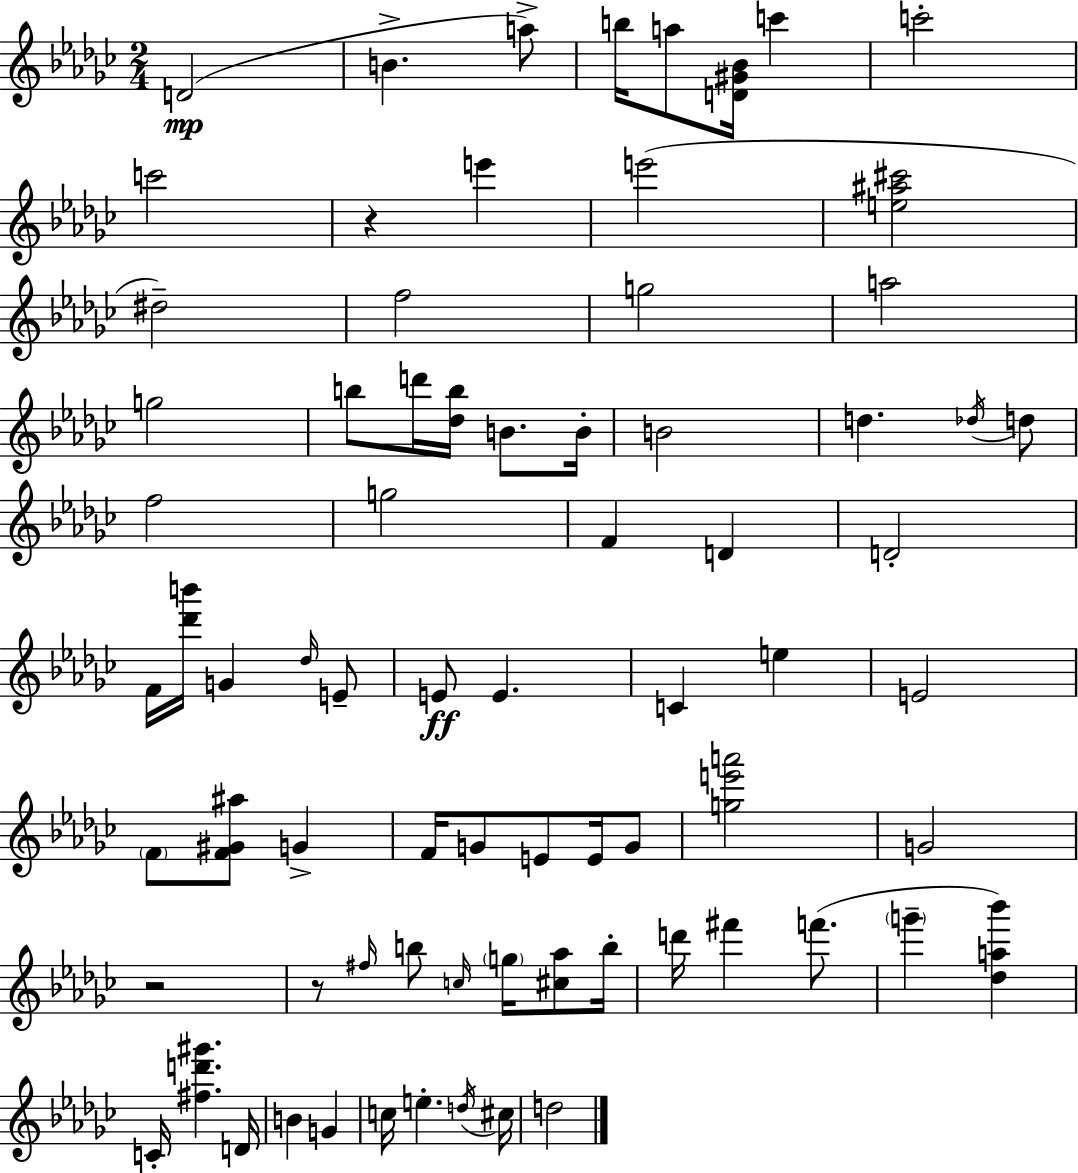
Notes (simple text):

D4/h B4/q. A5/e B5/s A5/e [D4,G#4,Bb4]/s C6/q C6/h C6/h R/q E6/q E6/h [E5,A#5,C#6]/h D#5/h F5/h G5/h A5/h G5/h B5/e D6/s [Db5,B5]/s B4/e. B4/s B4/h D5/q. {Db5/s} D5/e F5/h G5/h F4/q D4/q D4/h F4/s [Db6,B6]/s G4/q {Db5/s} E4/e E4/e E4/q. C4/q E5/q E4/h F4/e [F4,G#4,A#5]/e G4/q F4/s G4/e E4/e E4/s G4/e [G5,E6,A6]/h G4/h R/h R/e {F#5/s} B5/e {C5/s} G5/s [C#5,Ab5]/e B5/s D6/s F#6/q F6/e. G6/q [Db5,A5,Bb6]/q C4/s [F#5,D6,G#6]/q. D4/s B4/q G4/q C5/s E5/q. {D5/s} C#5/s D5/h